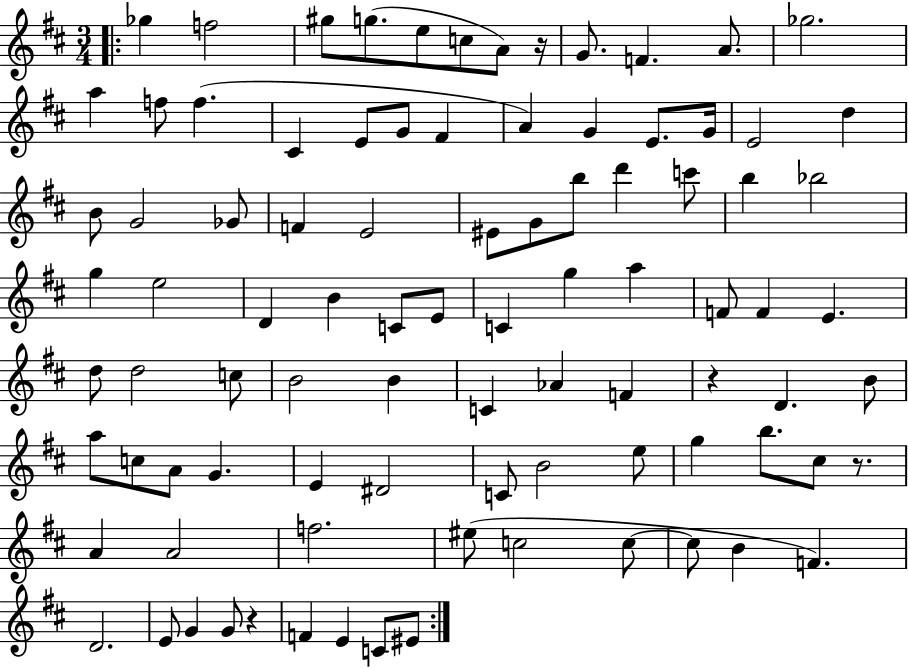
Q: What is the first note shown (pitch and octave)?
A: Gb5